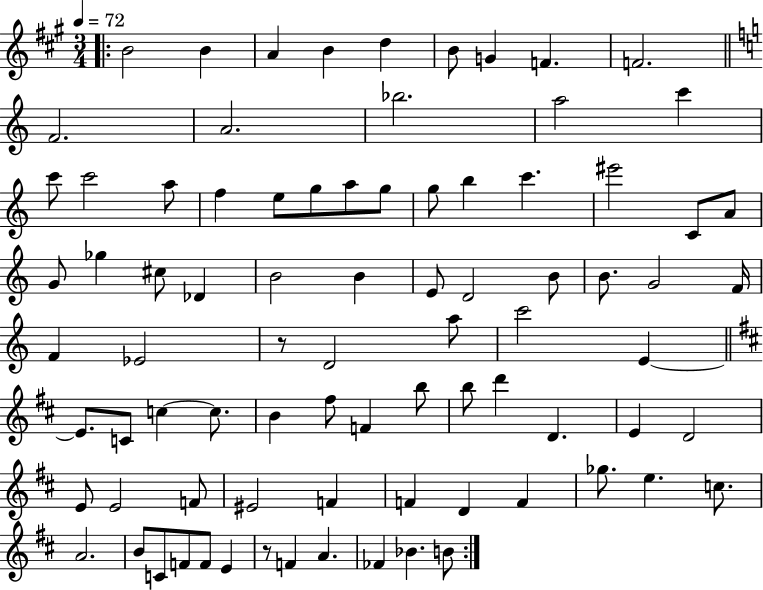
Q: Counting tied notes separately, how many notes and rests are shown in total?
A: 83